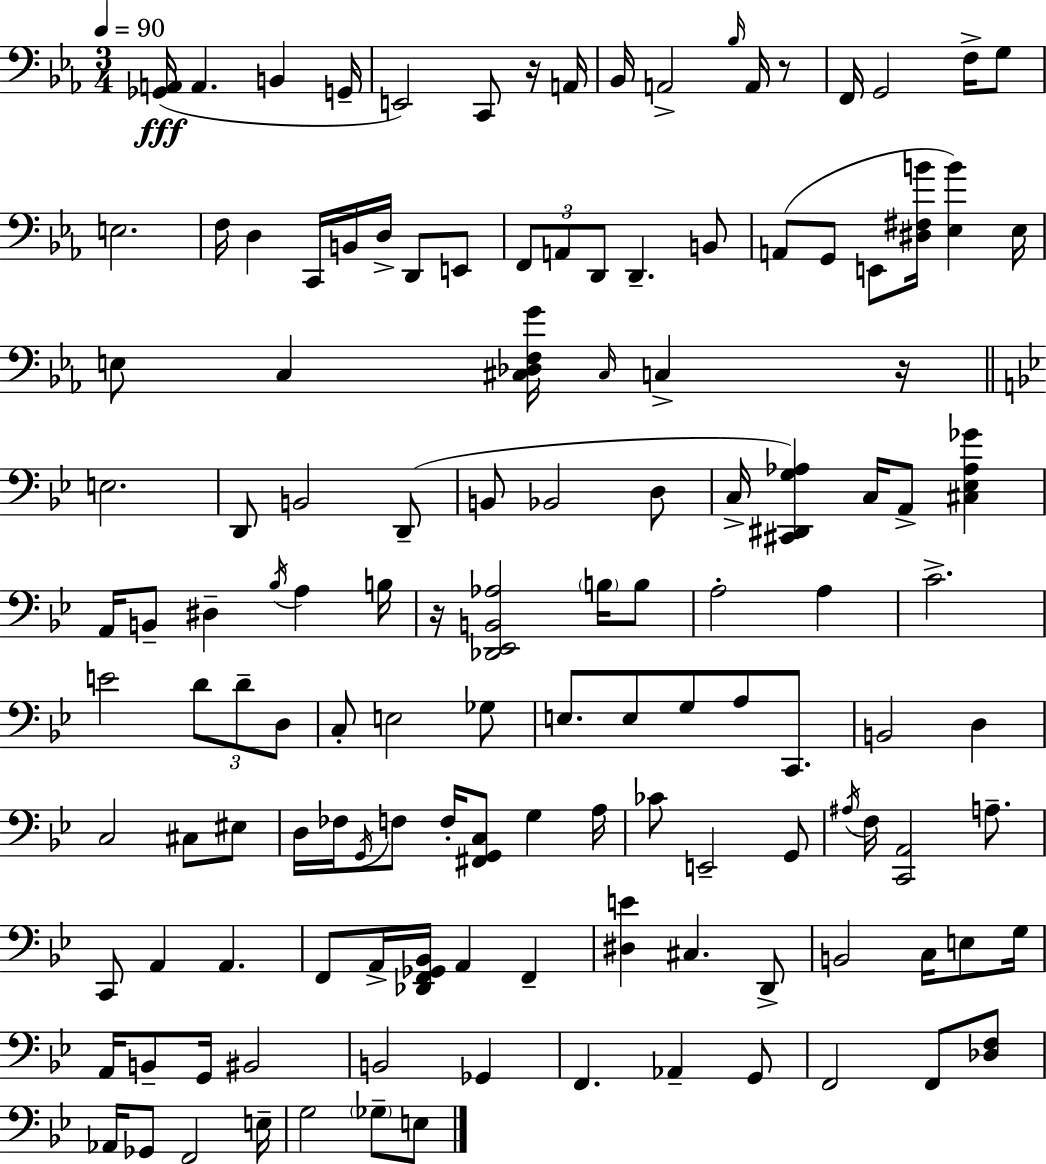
X:1
T:
M:3/4
L:1/8
Q:1/4=90
K:Eb clef=bass
(!fff![_G,,=A,,]/2 =A,,3 =B,,2 !tenuto!=G,,/2 | =E,,4) C,, z/2 =A,,/2 | B,,/2 !accent!=A,,4 {B,/2} =A,,/2 z | F,,/2 G,,4 !accent!F,/2 G, |
=E,6 | F,/2 D,2 C,,/2 =B,,/2 !accent!D,/2 D,, =E,, | (3F,, =A,, D,, !tenuto!D,,3 =B,, | (=A,, G,, =E,, [^D,^F,=B]/2 [_E,=B]2) _E,/2 |
=E, C,2 [^C,_D,F,G]/2 {^C,/2} !accent!=C,2 z/2 ||
K:Bb clef=bass
=E,6 | D,, =B,,4 (!tenuto!D,, | =B,, _B,,4 D, | !accent!C,/2 [^C,,^D,,G,_A,]2) =C,/2 !accent!=A,, [^C,E,_A,_G]2 |
A,,/2 !tenuto!=B,, !tenuto!^D,2 {/_B,/2} A,2 =B,/2 | z/2 [_D,,E,,=B,,_A,]4 =B,/2 =B, | .A,4 A,2 | !accent!C6 |
=E4 (3D !tenuto!D D, | .C, =E,4 _G, | =E,3/2 =E, G, A, C,,3/2 | =B,,4 D,2 |
C,4 ^C, ^E, | D,/2 _F,/2 {/G,,/2} =F, .=F,/2 [^F,,G,,C,] G,2 A,/2 | _C !tenuto!=E,,4 G,, | {/^A,/2} F,/2 [C,,=A,,]4 !tenuto!=A,3/2 |
C,, A,,2 A,,3 | F,, !accent!A,,/2 [_D,,F,,_G,,B,,]/2 A,,2 !tenuto!F,,2 | [^D,=E]2 ^C,3 !accent!=D,, | =B,,4 C,/2 =E, G,/2 |
A,,/2 !tenuto!=B,, G,,/2 ^B,,4 | =B,,4 _G,,2 | F,,3 !tenuto!_A,,2 G,, | F,,4 F,, [_D,F,] |
_A,,/2 _G,, F,,4 !tenuto!=E,/2 | G,4 !tenuto!_G, =E, |]